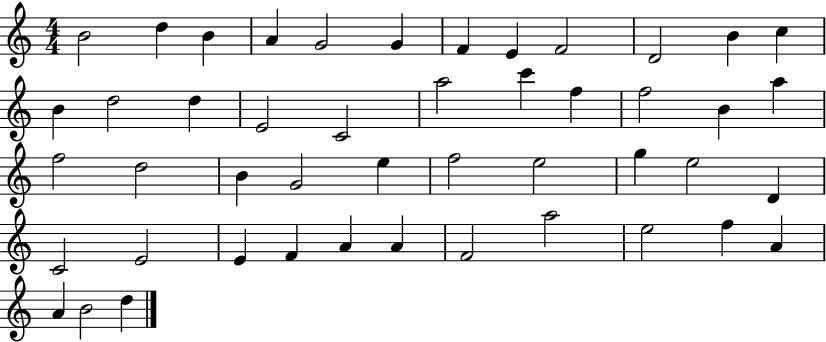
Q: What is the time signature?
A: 4/4